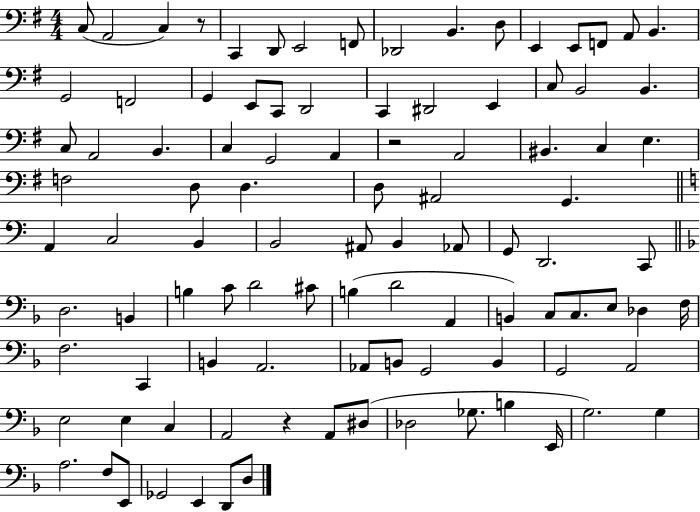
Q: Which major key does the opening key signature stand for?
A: G major